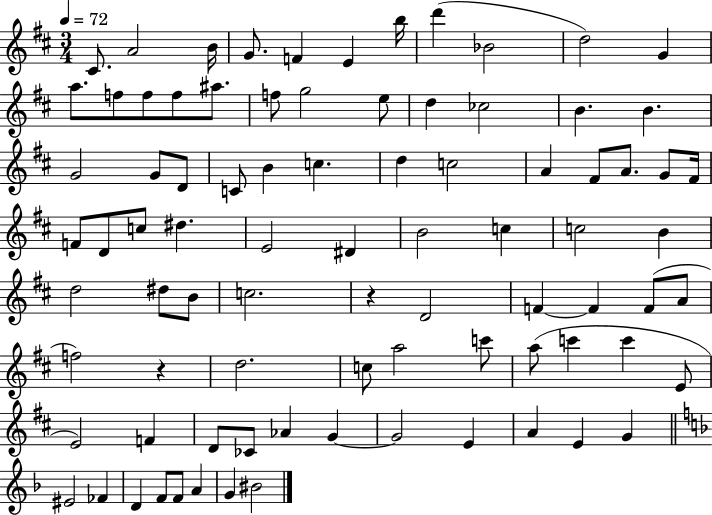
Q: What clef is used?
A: treble